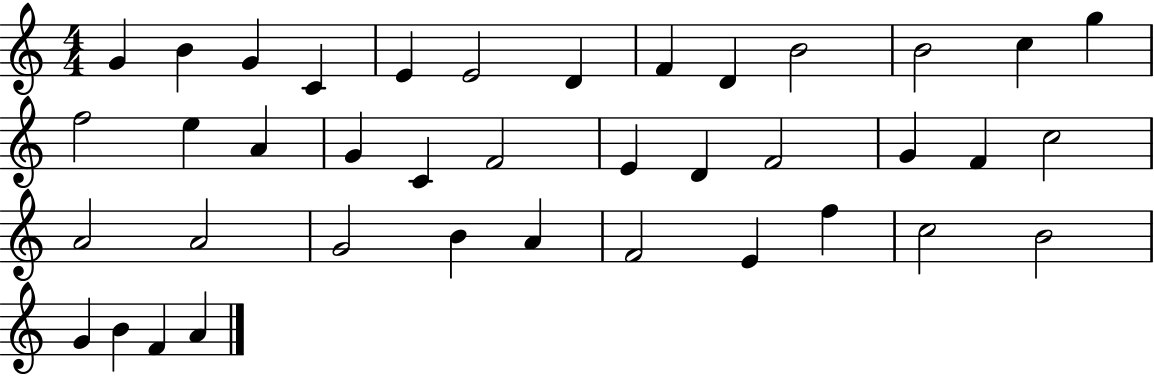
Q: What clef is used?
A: treble